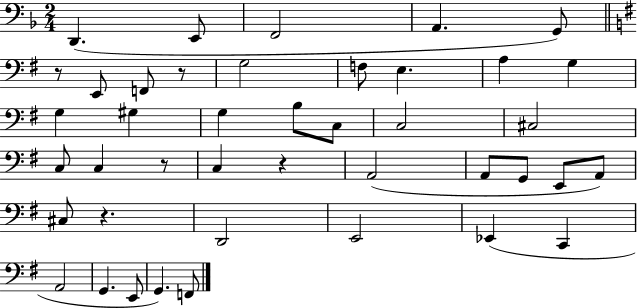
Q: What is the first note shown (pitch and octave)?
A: D2